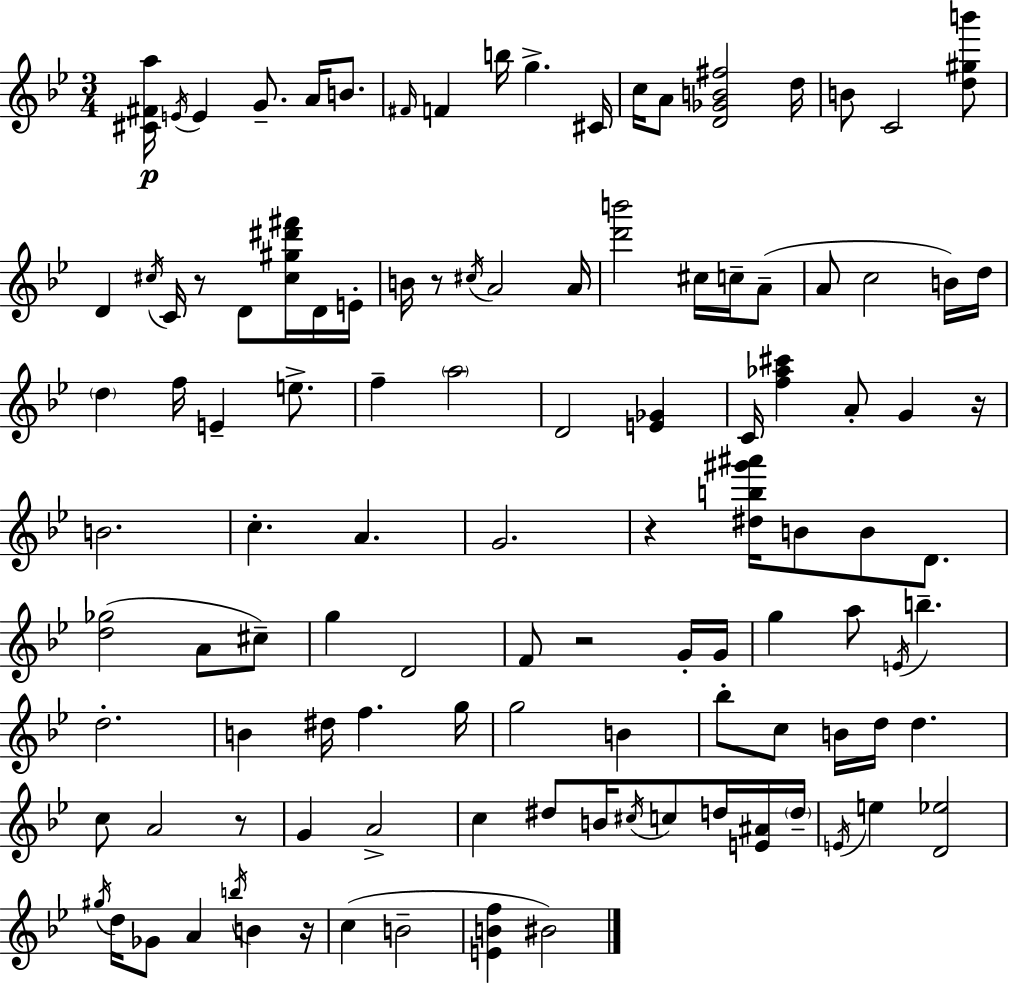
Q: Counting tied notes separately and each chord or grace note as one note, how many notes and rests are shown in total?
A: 113